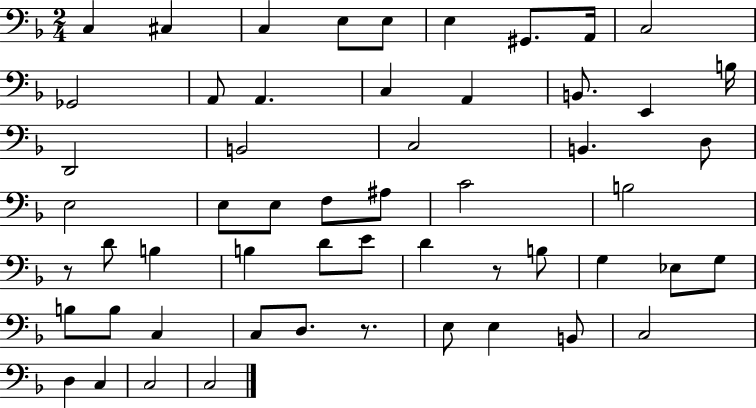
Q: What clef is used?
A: bass